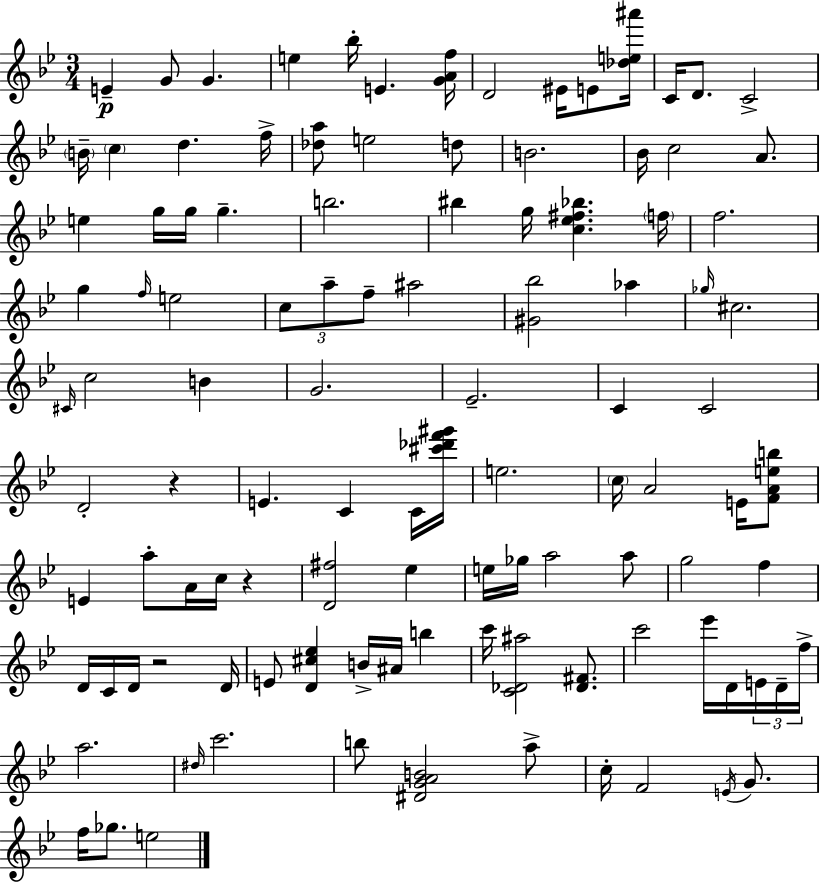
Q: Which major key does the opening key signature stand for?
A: Bb major